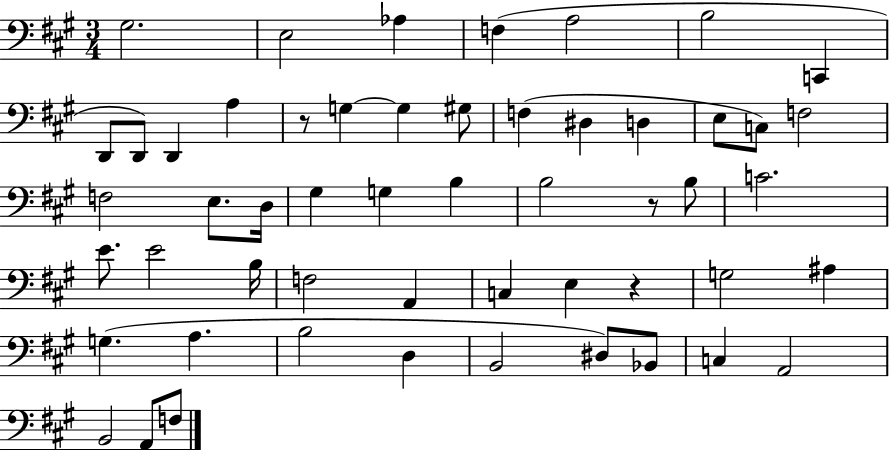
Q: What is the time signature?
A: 3/4